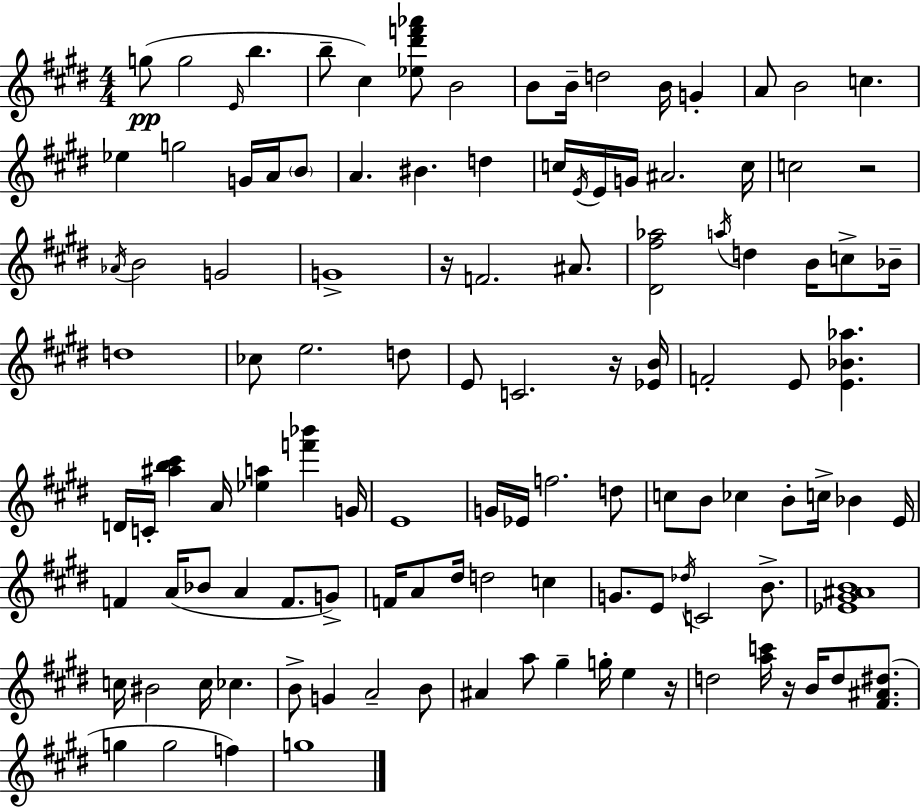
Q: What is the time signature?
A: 4/4